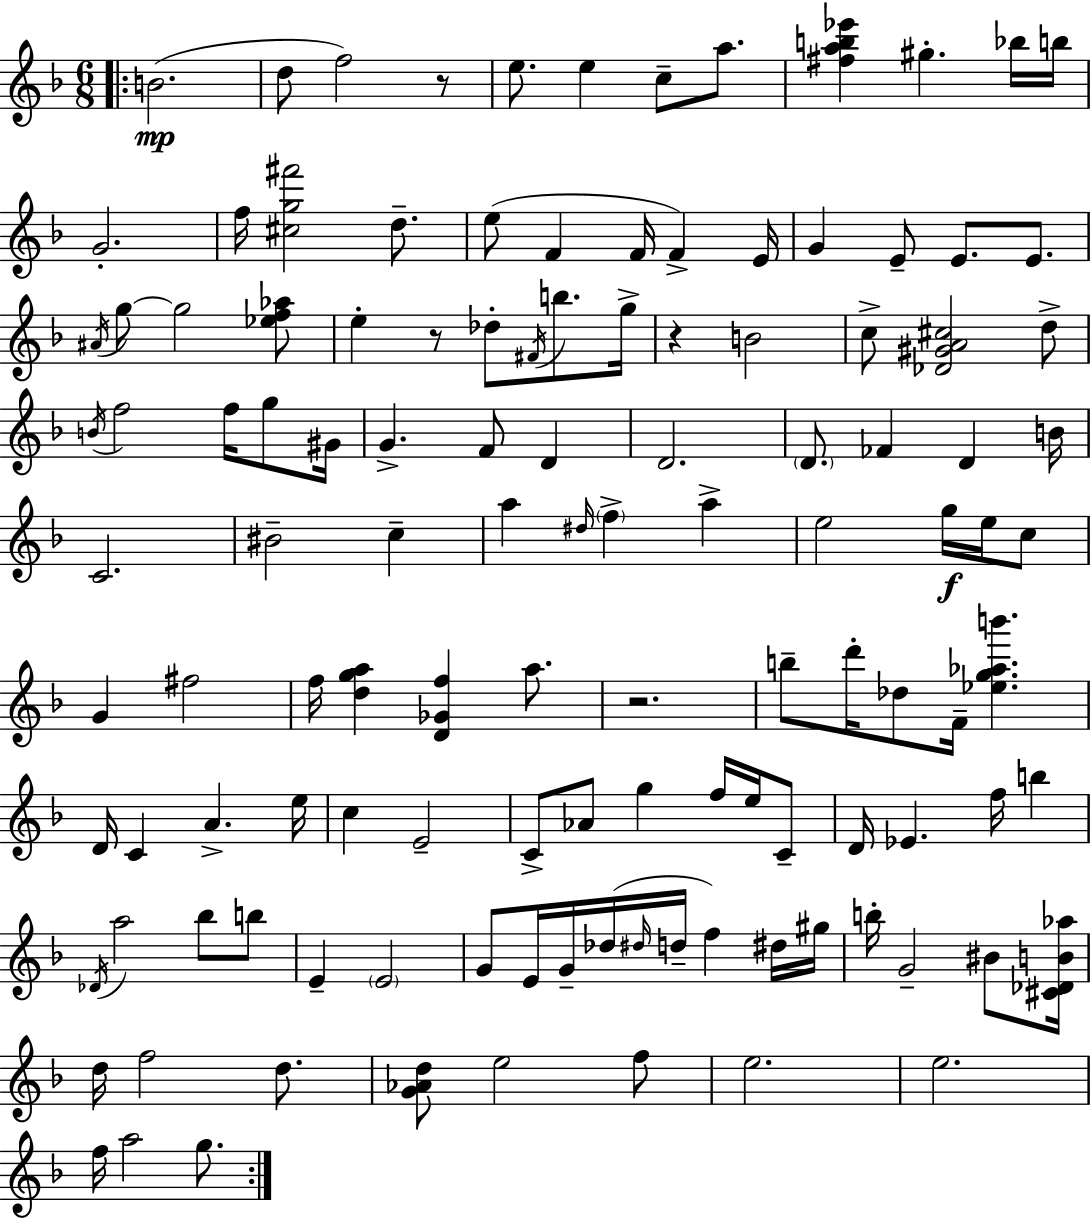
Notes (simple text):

B4/h. D5/e F5/h R/e E5/e. E5/q C5/e A5/e. [F#5,A5,B5,Eb6]/q G#5/q. Bb5/s B5/s G4/h. F5/s [C#5,G5,F#6]/h D5/e. E5/e F4/q F4/s F4/q E4/s G4/q E4/e E4/e. E4/e. {A#4/s} G5/e G5/h [Eb5,F5,Ab5]/e E5/q R/e Db5/e {F#4/s} B5/e. G5/s R/q B4/h C5/e [Db4,G#4,A4,C#5]/h D5/e {B4/s} F5/h F5/s G5/e G#4/s G4/q. F4/e D4/q D4/h. D4/e. Fb4/q D4/q B4/s C4/h. B#4/h C5/q A5/q {D#5/s} F5/q A5/q E5/h G5/s E5/s C5/e G4/q F#5/h F5/s [D5,G5,A5]/q [D4,Gb4,F5]/q A5/e. R/h. B5/e D6/s Db5/e F4/s [Eb5,G5,Ab5,B6]/q. D4/s C4/q A4/q. E5/s C5/q E4/h C4/e Ab4/e G5/q F5/s E5/s C4/e D4/s Eb4/q. F5/s B5/q {Db4/s} A5/h Bb5/e B5/e E4/q E4/h G4/e E4/s G4/s Db5/s {D#5/s} D5/s F5/q D#5/s G#5/s B5/s G4/h B#4/e [C#4,Db4,B4,Ab5]/s D5/s F5/h D5/e. [G4,Ab4,D5]/e E5/h F5/e E5/h. E5/h. F5/s A5/h G5/e.